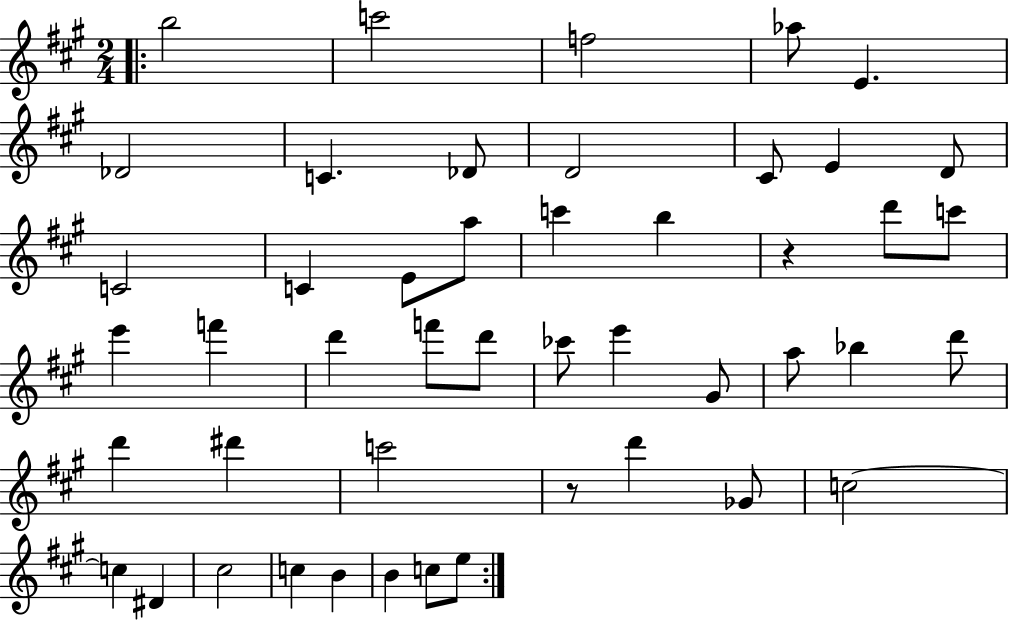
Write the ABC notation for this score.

X:1
T:
M:2/4
L:1/8
K:A
|: b4 | =c'4 | =f4 | _a E3 |
_D4 | =C3 _D | D4 | C E2 D |
=C4 | =C2 E a | =c'2 b2 | z2 d' =c' |
e'2 =f'2 | d'2 =f' d' | _c' e'2 G | a _b2 d' |
d'2 ^d'2 | =c'4 | z d'2 _G | =c4- |
=c2 ^D2 | c4 | =c2 B2 | B2 =c e :|